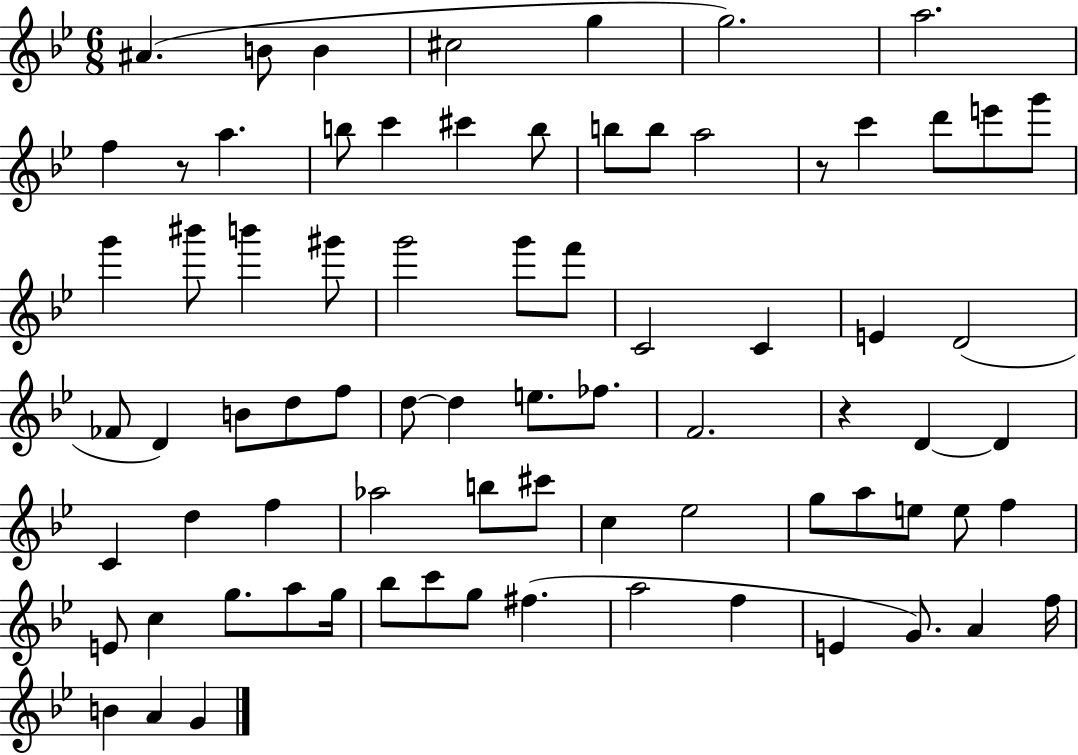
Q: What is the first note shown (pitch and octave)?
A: A#4